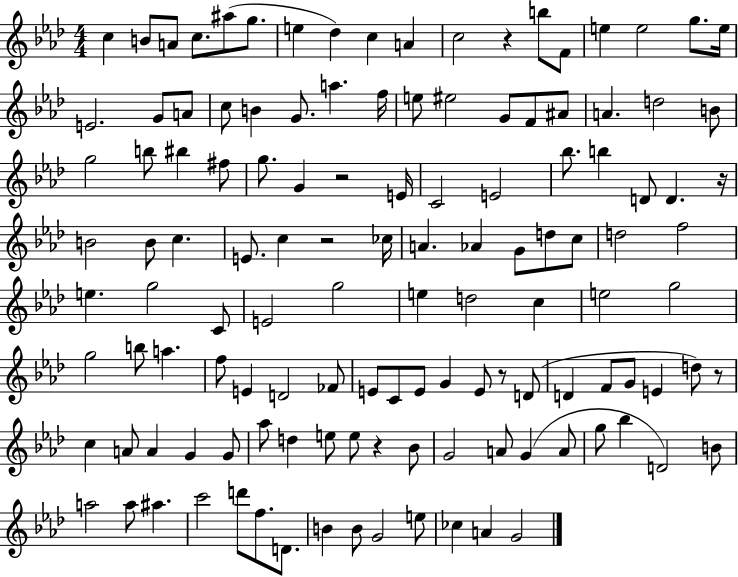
C5/q B4/e A4/e C5/e. A#5/e G5/e. E5/q Db5/q C5/q A4/q C5/h R/q B5/e F4/e E5/q E5/h G5/e. E5/s E4/h. G4/e A4/e C5/e B4/q G4/e. A5/q. F5/s E5/e E#5/h G4/e F4/e A#4/e A4/q. D5/h B4/e G5/h B5/e B#5/q F#5/e G5/e. G4/q R/h E4/s C4/h E4/h Bb5/e. B5/q D4/e D4/q. R/s B4/h B4/e C5/q. E4/e. C5/q R/h Cb5/s A4/q. Ab4/q G4/e D5/e C5/e D5/h F5/h E5/q. G5/h C4/e E4/h G5/h E5/q D5/h C5/q E5/h G5/h G5/h B5/e A5/q. F5/e E4/q D4/h Fb4/e E4/e C4/e E4/e G4/q E4/e R/e D4/e D4/q F4/e G4/e E4/q D5/e R/e C5/q A4/e A4/q G4/q G4/e Ab5/e D5/q E5/e E5/e R/q Bb4/e G4/h A4/e G4/q A4/e G5/e Bb5/q D4/h B4/e A5/h A5/e A#5/q. C6/h D6/e F5/e. D4/e. B4/q B4/e G4/h E5/e Cb5/q A4/q G4/h